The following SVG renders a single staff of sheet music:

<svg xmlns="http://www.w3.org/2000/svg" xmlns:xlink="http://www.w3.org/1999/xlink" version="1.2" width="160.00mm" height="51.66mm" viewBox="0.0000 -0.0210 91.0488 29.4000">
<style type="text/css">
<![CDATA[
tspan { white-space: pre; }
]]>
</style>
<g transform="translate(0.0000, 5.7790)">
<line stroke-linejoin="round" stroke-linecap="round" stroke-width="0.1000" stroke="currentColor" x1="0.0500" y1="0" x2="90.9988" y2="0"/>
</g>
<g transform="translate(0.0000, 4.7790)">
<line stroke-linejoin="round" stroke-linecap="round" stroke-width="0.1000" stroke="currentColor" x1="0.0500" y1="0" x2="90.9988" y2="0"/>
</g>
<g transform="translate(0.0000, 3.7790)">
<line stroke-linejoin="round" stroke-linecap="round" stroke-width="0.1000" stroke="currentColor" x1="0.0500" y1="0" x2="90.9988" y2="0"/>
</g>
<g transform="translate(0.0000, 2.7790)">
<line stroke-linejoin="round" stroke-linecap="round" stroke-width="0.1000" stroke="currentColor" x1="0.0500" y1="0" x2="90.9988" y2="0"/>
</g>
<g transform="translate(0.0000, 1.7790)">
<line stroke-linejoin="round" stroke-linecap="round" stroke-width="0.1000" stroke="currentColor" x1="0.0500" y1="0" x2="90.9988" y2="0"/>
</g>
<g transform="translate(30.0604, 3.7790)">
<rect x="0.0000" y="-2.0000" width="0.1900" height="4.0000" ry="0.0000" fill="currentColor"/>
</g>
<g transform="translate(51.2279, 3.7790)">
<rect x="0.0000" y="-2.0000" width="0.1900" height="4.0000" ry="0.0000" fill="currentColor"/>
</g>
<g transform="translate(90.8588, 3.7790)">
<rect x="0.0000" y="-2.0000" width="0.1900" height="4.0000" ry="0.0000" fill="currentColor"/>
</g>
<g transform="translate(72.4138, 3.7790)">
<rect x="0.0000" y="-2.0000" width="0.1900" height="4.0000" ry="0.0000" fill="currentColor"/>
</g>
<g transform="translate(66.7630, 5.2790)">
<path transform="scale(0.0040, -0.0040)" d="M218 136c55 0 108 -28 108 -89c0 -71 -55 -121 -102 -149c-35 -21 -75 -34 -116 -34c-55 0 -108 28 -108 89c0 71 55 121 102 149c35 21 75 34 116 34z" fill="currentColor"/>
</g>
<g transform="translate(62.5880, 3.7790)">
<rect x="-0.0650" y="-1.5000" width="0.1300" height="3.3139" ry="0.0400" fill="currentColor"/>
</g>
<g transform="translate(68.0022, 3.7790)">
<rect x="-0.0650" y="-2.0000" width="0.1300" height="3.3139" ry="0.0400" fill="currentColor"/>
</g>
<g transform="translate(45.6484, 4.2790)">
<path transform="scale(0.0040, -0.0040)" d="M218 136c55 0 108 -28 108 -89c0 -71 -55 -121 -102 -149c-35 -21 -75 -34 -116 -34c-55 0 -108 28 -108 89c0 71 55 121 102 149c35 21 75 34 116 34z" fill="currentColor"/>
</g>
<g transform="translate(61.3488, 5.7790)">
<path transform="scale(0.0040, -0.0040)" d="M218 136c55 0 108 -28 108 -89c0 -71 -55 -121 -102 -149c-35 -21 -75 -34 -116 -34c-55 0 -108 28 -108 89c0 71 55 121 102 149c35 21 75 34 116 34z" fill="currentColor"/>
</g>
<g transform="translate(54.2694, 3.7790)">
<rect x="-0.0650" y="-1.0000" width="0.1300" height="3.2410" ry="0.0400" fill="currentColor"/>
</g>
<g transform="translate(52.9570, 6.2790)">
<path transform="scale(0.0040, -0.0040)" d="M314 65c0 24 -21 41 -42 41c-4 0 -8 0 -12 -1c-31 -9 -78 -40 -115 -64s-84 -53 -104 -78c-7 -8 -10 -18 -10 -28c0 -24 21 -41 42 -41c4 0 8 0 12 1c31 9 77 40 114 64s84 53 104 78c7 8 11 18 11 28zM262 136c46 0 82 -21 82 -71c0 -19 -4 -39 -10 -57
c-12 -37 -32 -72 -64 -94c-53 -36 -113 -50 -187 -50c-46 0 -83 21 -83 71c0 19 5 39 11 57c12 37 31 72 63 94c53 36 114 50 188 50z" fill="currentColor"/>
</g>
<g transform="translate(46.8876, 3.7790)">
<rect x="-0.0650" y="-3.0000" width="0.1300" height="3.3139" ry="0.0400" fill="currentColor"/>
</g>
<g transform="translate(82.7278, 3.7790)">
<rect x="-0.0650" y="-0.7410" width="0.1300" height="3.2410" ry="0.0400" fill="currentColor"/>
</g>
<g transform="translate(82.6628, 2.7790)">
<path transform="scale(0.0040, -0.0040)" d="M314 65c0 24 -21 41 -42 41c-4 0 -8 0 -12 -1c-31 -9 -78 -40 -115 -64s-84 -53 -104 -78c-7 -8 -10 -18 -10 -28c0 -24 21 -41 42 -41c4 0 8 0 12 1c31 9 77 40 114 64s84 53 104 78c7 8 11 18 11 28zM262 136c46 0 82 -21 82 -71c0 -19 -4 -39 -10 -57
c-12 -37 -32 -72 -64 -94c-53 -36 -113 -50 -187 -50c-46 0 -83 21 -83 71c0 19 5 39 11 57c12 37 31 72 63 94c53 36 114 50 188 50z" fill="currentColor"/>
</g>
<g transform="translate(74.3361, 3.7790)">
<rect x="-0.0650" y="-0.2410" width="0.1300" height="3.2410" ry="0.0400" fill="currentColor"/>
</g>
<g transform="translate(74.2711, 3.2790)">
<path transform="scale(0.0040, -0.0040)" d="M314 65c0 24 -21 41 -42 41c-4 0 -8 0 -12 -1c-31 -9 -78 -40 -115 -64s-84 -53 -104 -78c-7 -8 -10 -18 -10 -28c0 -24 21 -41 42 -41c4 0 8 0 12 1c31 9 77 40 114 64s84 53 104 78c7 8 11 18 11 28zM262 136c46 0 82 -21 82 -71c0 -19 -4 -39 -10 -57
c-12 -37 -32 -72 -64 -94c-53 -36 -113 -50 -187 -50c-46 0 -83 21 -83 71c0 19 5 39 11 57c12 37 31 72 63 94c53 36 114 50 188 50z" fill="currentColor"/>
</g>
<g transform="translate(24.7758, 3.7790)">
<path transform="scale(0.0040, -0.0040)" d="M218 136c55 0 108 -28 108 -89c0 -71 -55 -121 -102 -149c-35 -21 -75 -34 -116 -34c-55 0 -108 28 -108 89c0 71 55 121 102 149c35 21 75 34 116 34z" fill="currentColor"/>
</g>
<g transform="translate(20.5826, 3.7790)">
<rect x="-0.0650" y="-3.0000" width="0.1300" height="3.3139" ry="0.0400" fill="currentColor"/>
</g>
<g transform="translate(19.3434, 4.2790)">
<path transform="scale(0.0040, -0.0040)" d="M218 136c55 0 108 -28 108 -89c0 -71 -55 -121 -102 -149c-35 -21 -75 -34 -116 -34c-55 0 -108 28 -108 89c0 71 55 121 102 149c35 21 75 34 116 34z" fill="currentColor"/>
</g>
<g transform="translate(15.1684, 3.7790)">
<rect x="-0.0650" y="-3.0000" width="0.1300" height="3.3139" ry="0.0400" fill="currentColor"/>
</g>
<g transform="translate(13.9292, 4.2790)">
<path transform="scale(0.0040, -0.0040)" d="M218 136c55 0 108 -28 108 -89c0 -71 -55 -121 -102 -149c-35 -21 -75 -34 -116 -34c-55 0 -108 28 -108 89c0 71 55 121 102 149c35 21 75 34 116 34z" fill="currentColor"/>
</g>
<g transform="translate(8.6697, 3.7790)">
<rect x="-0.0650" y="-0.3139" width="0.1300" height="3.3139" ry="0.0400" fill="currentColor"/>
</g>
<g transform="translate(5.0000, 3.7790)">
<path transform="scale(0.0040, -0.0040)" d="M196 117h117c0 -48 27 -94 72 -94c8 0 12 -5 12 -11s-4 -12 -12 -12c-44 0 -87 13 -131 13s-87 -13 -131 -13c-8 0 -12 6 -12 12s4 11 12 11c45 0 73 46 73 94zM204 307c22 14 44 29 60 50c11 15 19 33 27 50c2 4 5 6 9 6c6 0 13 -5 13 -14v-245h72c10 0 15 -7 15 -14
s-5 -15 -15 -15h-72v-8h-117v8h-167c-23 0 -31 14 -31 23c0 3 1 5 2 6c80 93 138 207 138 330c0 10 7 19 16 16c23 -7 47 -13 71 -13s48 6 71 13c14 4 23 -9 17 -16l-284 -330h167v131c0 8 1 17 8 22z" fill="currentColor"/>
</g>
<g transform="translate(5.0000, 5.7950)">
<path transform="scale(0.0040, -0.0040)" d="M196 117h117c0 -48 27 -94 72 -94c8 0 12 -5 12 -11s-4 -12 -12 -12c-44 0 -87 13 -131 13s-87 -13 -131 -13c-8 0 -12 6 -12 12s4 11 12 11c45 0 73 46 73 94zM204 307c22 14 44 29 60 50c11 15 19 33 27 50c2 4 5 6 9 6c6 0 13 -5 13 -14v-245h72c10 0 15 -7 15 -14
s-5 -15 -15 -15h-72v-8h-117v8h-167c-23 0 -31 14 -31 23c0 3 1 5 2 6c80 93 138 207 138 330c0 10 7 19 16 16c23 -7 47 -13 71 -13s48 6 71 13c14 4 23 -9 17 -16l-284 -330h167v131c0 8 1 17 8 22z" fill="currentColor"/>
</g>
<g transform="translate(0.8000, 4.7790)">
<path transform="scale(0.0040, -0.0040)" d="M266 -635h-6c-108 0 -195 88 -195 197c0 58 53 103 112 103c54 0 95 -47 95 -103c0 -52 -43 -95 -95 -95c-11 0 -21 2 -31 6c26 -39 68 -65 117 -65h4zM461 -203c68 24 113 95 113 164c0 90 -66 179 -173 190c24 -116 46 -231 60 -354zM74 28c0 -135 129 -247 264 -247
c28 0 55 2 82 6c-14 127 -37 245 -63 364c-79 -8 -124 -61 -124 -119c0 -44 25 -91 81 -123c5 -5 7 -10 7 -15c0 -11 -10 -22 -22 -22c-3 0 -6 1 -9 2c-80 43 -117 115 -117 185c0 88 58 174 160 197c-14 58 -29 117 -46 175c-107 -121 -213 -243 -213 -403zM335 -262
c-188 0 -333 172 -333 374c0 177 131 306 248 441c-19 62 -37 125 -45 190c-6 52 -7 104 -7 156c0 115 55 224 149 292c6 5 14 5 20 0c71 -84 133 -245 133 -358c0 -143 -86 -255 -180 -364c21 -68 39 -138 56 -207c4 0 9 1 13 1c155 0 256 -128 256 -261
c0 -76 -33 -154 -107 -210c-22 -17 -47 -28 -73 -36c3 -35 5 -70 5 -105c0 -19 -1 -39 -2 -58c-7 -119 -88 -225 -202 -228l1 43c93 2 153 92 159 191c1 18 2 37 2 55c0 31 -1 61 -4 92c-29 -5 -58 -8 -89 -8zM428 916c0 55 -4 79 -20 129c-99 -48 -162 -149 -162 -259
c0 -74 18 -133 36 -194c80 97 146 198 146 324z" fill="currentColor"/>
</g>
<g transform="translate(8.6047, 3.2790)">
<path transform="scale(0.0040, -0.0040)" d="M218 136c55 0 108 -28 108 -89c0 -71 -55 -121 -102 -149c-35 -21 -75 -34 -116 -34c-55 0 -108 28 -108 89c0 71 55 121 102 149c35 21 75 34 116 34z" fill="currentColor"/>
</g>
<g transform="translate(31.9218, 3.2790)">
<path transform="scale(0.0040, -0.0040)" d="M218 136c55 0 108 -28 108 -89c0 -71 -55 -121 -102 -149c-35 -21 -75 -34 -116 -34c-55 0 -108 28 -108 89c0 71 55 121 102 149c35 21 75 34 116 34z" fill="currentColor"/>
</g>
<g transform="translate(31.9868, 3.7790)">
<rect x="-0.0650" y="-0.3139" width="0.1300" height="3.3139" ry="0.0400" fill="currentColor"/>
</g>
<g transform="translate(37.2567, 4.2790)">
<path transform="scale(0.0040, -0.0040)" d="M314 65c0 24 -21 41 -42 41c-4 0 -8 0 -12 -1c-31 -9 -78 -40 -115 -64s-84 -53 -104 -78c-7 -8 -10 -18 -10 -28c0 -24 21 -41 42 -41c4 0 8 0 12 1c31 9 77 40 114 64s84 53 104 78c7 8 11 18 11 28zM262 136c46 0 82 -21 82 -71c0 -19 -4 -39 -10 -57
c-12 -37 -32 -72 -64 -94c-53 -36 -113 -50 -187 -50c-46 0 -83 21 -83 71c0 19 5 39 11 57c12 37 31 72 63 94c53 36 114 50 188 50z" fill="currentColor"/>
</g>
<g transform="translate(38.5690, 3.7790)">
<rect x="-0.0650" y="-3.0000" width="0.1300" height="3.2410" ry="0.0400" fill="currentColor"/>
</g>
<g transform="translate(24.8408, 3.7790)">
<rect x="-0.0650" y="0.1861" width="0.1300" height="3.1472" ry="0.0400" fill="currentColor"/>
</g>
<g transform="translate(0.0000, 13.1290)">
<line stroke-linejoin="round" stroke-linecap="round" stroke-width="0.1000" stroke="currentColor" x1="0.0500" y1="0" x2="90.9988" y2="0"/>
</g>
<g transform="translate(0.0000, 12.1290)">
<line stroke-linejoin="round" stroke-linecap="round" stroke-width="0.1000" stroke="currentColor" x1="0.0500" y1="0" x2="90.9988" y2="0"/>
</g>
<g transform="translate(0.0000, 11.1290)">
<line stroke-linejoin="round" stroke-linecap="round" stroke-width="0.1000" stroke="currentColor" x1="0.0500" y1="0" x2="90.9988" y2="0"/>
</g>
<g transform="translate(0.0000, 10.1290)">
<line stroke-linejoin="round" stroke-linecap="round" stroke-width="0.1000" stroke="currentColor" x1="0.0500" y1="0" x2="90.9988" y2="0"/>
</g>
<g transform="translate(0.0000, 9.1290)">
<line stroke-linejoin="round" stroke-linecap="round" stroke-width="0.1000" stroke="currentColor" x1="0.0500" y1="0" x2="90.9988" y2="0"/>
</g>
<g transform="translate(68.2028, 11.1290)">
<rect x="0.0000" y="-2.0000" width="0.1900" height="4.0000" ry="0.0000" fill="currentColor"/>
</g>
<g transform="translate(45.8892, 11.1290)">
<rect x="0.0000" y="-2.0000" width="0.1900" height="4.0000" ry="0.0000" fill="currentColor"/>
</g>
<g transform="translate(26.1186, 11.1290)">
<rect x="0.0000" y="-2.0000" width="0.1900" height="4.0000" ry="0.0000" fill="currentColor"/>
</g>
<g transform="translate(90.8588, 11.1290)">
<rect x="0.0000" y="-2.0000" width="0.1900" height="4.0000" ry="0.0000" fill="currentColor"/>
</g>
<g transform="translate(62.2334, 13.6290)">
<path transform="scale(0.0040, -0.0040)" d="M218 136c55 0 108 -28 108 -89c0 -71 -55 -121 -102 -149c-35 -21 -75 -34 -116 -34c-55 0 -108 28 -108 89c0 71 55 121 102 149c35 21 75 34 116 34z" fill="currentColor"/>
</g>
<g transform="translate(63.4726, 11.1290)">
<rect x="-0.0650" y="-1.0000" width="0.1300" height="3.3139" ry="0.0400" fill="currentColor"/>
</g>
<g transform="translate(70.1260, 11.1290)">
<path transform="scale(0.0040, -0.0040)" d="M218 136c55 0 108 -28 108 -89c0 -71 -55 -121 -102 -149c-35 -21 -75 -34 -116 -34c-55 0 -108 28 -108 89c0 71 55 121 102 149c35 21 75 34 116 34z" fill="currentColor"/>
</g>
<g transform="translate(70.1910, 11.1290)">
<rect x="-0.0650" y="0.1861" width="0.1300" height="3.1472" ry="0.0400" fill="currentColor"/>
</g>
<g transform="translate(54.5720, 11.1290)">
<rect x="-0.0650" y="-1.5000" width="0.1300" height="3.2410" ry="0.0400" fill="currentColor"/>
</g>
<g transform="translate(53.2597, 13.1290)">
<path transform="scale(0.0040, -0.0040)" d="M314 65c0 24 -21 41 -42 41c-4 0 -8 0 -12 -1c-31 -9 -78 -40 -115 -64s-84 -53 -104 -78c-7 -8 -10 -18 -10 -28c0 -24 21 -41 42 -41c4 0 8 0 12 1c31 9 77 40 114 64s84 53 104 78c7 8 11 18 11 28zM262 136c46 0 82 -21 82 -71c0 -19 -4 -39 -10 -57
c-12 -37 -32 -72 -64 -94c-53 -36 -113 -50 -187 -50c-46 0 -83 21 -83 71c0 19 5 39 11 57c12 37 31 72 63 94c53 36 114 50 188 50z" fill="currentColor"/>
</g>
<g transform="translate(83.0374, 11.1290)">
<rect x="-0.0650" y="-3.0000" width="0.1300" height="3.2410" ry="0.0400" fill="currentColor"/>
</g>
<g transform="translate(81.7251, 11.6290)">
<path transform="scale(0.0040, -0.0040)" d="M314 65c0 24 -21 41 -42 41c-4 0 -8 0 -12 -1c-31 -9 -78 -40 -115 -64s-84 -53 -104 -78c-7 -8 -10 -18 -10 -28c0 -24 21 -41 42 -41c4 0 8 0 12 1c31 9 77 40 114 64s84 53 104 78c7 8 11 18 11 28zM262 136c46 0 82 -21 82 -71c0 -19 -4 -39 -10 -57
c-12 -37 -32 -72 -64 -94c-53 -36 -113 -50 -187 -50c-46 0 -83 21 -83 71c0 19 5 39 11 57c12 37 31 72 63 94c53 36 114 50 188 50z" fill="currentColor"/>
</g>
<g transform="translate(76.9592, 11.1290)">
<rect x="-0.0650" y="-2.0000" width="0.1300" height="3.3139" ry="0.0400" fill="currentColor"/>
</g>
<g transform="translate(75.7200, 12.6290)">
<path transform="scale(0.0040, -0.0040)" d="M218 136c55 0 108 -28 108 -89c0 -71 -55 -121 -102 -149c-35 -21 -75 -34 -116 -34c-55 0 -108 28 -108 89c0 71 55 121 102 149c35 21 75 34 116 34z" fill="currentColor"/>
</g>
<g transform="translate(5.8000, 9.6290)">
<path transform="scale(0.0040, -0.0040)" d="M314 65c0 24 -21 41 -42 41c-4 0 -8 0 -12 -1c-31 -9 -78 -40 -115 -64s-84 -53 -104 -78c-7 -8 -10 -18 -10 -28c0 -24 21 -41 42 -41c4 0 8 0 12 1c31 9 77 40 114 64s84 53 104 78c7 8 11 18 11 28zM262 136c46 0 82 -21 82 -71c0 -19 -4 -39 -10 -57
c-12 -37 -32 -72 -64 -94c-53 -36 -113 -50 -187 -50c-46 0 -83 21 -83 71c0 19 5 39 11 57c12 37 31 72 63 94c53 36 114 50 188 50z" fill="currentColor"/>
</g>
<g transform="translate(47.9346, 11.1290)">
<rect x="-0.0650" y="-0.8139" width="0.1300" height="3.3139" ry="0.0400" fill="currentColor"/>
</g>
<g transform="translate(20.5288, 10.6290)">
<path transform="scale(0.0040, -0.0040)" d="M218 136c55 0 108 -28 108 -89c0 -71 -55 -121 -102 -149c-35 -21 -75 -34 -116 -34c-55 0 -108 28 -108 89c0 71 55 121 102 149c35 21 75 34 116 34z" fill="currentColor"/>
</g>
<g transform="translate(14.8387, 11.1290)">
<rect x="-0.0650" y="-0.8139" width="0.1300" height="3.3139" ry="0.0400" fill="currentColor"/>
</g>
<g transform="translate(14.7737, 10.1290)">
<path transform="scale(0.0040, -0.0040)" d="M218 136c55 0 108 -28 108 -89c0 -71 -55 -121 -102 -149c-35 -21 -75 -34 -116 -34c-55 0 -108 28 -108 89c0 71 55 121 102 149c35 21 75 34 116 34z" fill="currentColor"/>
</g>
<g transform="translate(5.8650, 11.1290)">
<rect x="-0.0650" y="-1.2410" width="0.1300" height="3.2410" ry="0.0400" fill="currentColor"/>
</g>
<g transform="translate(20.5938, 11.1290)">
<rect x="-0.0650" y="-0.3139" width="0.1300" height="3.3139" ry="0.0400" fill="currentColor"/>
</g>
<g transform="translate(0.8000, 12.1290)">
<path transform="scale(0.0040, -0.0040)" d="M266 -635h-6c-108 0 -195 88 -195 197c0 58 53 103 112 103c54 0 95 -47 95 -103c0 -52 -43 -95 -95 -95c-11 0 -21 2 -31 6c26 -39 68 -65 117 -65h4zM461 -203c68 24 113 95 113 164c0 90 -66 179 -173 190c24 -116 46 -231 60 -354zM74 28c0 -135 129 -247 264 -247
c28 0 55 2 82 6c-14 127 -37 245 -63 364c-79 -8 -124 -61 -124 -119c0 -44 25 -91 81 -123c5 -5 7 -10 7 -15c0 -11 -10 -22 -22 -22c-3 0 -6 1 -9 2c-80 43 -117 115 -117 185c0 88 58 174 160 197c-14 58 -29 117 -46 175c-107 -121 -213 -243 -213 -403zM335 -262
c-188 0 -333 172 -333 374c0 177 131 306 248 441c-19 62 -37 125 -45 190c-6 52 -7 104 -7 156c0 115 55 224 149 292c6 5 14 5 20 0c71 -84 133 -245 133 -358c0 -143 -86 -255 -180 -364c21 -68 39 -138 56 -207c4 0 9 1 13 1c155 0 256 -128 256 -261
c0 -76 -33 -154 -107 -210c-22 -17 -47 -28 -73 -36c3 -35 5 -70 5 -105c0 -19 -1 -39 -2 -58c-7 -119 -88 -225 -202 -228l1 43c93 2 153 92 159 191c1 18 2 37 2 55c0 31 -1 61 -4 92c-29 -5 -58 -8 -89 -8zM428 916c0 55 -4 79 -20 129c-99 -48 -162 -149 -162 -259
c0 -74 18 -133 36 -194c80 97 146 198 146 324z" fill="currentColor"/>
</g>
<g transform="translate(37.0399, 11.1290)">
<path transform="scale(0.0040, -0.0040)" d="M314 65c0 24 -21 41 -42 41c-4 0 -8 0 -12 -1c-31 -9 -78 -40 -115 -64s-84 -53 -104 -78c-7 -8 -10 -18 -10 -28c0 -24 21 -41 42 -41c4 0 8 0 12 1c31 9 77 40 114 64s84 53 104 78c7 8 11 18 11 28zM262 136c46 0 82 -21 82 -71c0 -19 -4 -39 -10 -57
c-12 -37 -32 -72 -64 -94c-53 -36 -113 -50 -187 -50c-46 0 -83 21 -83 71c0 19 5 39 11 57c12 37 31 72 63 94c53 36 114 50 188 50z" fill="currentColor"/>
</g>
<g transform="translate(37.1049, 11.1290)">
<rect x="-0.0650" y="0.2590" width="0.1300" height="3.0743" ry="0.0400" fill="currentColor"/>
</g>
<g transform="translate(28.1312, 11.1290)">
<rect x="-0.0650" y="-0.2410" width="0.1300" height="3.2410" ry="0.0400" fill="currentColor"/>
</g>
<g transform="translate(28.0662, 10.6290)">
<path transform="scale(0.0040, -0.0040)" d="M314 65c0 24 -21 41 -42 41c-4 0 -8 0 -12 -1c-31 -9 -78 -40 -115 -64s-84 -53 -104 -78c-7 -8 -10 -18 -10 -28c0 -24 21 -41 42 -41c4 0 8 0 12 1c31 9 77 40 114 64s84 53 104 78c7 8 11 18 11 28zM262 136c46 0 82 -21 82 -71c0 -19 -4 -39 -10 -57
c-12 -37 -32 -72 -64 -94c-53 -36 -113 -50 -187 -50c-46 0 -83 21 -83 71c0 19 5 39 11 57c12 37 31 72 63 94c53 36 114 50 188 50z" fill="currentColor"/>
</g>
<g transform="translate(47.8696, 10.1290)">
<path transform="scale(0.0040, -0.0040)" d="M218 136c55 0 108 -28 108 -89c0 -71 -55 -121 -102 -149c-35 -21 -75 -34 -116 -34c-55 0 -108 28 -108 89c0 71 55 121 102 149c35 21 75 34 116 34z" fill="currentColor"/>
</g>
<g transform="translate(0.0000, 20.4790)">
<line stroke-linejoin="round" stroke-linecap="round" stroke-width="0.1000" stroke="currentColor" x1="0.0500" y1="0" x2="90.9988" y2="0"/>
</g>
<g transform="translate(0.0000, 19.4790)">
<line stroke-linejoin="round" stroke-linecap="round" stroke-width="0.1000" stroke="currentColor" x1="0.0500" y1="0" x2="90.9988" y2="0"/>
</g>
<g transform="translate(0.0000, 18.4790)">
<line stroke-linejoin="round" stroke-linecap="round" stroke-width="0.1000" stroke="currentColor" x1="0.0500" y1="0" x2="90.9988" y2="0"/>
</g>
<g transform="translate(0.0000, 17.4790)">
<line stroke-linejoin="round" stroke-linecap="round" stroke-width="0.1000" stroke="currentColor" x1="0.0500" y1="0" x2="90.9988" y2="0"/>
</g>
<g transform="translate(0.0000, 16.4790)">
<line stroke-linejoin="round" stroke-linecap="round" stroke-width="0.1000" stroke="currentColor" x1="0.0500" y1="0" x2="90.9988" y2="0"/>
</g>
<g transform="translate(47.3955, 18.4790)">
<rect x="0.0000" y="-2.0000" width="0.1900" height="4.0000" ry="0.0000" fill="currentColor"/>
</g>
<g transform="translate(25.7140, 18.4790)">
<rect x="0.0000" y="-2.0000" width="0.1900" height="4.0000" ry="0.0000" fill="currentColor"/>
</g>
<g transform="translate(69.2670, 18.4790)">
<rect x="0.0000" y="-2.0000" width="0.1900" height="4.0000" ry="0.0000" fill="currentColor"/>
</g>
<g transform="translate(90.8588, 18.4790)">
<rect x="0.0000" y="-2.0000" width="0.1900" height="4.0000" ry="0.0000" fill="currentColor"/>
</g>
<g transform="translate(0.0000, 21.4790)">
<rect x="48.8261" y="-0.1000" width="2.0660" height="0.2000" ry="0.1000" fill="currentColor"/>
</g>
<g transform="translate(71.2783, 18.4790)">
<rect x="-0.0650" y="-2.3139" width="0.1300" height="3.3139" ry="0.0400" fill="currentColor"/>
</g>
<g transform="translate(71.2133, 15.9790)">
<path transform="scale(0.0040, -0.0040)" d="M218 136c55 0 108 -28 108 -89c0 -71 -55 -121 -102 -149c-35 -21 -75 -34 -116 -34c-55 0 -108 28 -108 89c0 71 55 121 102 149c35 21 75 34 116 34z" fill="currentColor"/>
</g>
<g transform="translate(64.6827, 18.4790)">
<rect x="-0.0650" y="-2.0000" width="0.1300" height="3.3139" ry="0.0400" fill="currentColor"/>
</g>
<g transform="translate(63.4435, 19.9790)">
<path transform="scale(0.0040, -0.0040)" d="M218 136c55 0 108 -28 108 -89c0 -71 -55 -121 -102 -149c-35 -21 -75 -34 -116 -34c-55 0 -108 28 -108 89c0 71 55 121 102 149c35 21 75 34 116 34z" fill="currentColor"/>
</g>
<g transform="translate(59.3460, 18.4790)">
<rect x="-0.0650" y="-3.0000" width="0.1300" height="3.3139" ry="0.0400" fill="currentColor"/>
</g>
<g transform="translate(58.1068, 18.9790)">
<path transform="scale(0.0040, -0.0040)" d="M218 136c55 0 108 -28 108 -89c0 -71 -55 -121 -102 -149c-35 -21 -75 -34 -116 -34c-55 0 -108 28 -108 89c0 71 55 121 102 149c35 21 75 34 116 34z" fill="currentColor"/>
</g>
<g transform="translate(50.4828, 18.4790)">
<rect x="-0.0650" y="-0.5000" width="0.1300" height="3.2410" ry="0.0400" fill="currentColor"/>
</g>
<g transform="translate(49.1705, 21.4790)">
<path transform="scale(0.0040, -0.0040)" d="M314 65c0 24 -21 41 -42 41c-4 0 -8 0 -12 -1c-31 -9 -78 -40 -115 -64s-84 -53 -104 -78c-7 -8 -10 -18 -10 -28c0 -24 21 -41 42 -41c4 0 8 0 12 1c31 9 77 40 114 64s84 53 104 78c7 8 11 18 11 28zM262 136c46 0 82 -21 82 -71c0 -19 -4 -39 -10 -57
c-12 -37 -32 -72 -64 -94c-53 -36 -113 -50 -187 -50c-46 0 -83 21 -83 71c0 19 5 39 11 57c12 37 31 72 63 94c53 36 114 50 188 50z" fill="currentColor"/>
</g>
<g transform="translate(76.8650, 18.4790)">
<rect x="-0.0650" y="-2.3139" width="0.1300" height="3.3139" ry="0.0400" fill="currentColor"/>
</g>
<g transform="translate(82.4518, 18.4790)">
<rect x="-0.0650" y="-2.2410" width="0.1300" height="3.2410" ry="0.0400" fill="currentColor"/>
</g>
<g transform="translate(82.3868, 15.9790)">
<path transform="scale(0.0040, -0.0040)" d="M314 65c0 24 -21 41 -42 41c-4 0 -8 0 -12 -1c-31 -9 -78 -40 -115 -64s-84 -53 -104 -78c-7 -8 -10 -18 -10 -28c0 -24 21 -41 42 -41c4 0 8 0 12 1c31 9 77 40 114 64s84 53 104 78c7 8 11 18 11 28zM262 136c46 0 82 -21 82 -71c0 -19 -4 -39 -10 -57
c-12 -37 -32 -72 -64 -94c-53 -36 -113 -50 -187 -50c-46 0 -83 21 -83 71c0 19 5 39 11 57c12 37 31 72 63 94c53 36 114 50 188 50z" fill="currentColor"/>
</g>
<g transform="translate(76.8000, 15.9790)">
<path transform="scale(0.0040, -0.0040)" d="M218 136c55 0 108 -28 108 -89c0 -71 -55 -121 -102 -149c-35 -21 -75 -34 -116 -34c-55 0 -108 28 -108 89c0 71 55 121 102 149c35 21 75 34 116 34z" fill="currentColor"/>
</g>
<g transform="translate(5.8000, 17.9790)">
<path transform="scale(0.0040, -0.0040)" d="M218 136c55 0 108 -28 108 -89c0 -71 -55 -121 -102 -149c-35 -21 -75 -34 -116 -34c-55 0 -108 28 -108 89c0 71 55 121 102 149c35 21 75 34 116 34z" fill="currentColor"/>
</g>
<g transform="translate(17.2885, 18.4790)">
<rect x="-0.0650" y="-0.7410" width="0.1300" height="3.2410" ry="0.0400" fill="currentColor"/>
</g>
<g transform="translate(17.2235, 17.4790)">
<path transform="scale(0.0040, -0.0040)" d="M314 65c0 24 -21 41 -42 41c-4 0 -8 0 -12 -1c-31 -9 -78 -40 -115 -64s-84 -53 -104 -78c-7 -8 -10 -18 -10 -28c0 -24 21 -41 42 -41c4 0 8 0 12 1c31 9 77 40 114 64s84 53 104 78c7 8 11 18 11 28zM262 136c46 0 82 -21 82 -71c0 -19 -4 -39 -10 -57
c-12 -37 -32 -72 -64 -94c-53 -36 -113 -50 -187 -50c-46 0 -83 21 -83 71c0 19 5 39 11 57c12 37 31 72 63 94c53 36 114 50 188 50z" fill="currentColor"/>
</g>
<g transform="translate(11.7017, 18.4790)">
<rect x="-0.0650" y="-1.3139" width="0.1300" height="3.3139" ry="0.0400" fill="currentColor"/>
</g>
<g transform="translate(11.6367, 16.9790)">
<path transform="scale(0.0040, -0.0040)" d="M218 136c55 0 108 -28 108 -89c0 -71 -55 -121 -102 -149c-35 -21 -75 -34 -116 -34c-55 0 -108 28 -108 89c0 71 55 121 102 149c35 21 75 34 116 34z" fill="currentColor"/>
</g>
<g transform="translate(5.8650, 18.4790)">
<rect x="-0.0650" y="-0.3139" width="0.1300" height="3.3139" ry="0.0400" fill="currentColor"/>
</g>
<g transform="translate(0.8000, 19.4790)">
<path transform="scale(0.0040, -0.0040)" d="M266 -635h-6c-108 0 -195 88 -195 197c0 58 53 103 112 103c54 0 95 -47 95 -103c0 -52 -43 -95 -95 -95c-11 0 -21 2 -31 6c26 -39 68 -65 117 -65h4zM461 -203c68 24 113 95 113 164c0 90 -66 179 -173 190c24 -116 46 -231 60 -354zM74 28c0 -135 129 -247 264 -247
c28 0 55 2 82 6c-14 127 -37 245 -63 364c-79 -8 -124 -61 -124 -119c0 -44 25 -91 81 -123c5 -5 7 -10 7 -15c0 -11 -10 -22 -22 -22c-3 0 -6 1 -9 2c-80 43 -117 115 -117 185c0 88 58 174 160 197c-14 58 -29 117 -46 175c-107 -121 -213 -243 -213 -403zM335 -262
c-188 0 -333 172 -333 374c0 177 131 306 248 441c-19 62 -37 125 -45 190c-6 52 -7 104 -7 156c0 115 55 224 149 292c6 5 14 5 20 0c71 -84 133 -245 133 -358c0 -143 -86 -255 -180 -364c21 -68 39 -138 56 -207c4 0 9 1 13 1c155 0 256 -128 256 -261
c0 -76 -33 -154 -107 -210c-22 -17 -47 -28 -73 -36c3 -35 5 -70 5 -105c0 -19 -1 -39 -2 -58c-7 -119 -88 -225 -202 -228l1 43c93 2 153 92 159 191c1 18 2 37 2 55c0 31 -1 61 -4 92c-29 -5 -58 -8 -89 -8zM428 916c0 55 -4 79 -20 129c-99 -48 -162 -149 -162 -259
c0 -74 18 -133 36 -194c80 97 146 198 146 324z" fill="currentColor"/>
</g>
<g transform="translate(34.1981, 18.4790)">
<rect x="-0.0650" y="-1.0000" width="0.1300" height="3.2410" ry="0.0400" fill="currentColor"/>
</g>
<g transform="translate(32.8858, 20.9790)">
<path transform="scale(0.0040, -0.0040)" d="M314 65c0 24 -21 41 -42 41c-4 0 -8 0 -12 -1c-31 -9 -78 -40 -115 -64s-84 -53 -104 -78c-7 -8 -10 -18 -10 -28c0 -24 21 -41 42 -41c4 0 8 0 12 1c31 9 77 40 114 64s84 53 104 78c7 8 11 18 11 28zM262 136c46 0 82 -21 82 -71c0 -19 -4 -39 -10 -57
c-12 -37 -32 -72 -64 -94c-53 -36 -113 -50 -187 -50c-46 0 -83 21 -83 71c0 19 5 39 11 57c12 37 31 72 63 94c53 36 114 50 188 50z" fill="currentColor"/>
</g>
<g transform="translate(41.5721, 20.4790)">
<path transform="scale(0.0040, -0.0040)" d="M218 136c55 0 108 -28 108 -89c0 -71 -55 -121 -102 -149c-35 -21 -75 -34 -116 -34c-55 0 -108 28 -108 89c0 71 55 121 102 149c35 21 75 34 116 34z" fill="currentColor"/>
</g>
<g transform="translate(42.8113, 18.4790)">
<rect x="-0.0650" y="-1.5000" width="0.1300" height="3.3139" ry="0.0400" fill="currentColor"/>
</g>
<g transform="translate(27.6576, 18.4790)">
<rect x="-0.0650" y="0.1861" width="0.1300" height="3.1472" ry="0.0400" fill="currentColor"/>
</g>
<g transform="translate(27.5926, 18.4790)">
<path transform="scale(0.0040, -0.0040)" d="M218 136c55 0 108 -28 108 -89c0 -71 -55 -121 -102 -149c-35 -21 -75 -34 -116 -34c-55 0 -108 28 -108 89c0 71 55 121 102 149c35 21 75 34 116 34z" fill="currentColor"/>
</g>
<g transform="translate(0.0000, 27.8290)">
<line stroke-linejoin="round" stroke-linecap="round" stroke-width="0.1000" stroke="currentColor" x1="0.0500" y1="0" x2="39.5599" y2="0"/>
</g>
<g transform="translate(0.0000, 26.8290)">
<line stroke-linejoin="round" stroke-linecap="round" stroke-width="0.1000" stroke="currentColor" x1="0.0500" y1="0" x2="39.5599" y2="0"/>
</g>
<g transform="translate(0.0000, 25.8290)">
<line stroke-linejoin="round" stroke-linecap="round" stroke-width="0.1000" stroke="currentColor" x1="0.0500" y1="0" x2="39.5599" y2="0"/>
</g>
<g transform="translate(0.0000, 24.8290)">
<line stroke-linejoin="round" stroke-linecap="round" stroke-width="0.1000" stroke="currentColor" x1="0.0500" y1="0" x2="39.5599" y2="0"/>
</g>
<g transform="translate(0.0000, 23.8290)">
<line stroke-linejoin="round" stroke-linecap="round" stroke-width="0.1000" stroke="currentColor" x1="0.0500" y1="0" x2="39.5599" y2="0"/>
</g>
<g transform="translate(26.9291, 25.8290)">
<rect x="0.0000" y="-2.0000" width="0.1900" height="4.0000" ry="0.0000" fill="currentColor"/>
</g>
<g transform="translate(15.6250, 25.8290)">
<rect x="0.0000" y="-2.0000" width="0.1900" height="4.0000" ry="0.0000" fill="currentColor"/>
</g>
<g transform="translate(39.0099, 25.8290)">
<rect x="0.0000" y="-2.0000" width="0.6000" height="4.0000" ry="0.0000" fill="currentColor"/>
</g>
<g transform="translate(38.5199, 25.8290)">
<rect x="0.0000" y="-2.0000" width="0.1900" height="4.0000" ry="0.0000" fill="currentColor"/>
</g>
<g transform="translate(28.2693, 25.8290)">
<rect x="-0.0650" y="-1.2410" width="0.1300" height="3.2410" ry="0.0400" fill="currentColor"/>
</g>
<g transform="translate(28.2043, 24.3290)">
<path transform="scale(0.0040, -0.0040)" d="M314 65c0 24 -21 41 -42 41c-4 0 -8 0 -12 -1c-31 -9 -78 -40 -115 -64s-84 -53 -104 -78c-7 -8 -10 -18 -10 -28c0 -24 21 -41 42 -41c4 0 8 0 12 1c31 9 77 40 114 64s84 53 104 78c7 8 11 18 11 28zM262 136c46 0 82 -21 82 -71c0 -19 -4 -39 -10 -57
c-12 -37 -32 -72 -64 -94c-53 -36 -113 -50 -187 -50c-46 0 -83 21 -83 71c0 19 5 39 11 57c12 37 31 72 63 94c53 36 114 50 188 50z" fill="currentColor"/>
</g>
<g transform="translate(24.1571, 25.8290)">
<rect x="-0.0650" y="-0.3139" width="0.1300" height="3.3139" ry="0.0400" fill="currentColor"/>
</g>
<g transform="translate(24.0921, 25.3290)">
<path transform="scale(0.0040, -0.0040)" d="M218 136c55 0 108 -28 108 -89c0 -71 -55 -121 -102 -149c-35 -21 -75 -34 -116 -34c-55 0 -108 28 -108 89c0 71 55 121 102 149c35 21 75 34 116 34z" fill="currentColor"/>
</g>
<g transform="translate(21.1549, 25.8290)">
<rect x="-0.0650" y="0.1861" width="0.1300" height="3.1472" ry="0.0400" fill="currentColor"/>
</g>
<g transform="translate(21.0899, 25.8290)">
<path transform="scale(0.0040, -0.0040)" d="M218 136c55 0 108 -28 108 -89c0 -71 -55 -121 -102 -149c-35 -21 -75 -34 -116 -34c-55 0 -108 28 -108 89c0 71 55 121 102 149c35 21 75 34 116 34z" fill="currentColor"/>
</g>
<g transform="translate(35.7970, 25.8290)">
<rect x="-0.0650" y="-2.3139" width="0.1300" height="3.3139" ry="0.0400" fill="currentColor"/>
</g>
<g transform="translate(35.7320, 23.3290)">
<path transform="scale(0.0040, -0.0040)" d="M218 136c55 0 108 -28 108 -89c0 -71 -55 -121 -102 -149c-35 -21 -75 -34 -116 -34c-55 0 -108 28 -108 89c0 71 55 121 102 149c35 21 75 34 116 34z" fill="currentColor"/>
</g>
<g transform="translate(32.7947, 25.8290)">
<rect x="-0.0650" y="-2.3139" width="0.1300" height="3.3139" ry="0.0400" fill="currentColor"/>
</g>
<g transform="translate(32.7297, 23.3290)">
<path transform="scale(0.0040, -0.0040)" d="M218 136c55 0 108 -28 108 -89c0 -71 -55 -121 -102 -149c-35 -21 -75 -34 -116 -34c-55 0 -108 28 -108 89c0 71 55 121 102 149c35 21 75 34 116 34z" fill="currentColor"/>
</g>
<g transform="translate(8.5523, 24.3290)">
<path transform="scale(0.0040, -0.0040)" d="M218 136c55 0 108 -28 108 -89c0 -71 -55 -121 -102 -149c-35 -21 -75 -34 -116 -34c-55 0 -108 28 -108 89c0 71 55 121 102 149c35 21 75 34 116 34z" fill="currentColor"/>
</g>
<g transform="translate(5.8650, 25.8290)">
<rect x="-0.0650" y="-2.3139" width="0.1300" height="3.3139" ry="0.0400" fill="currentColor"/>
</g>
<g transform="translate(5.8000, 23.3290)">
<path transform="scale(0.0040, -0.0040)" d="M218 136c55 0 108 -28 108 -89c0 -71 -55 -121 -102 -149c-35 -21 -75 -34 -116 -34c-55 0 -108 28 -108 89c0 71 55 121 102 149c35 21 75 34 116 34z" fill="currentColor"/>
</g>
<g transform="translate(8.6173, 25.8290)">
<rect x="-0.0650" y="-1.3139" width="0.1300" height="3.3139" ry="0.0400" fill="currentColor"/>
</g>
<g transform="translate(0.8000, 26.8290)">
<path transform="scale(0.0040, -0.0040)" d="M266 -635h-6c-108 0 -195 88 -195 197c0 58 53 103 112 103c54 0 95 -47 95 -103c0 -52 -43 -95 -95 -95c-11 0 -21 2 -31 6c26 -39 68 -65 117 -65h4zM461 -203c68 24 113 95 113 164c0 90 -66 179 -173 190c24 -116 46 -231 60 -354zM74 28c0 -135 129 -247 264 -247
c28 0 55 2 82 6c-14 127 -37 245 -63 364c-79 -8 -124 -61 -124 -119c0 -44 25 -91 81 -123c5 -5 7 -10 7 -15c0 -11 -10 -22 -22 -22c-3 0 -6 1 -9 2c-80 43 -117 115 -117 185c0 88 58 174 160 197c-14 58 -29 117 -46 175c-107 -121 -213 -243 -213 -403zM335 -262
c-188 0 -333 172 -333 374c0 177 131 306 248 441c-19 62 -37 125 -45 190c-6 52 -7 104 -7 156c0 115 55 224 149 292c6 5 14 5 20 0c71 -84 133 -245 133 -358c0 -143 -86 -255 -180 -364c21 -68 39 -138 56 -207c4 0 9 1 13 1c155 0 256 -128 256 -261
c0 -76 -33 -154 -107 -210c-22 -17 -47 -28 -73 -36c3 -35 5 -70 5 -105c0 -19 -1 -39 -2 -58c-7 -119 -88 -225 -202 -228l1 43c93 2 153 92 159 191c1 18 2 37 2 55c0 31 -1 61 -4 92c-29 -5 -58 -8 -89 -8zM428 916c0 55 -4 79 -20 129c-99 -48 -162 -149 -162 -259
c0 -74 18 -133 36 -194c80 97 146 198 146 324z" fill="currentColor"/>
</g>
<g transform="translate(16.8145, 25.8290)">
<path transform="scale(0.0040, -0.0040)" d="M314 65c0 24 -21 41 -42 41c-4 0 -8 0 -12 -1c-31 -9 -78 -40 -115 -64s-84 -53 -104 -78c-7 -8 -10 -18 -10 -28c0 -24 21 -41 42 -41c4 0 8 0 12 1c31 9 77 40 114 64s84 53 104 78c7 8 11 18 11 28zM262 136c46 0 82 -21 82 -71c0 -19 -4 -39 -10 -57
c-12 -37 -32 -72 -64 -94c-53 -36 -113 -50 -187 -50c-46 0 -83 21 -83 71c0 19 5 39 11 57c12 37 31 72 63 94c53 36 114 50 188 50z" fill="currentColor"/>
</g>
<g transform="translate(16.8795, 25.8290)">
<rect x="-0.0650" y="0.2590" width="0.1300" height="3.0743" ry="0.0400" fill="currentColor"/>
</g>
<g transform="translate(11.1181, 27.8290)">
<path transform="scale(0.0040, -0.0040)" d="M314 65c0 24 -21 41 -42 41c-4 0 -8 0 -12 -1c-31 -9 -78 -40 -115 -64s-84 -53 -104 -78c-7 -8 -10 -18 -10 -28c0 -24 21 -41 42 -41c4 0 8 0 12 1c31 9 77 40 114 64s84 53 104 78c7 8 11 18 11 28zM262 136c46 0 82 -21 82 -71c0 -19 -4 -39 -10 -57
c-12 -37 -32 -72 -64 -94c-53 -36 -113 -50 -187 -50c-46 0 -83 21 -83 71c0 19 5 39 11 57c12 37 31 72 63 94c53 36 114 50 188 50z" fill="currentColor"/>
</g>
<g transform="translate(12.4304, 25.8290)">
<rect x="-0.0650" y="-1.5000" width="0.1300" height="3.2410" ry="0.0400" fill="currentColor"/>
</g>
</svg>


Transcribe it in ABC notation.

X:1
T:
M:4/4
L:1/8
K:C
c2 A2 A2 B2 | c2 A4 A2 | D4 E2 F2 | c4 d4 |
e4 d2 c2 | c4 B4 | d2 E4 D2 | B2 F2 A4 |
c2 e2 d4 | B2 D4 E2 | C4 A2 F2 | g2 g2 g4 |
g2 e2 E4 | B4 B2 c2 | e4 g2 g2 |]